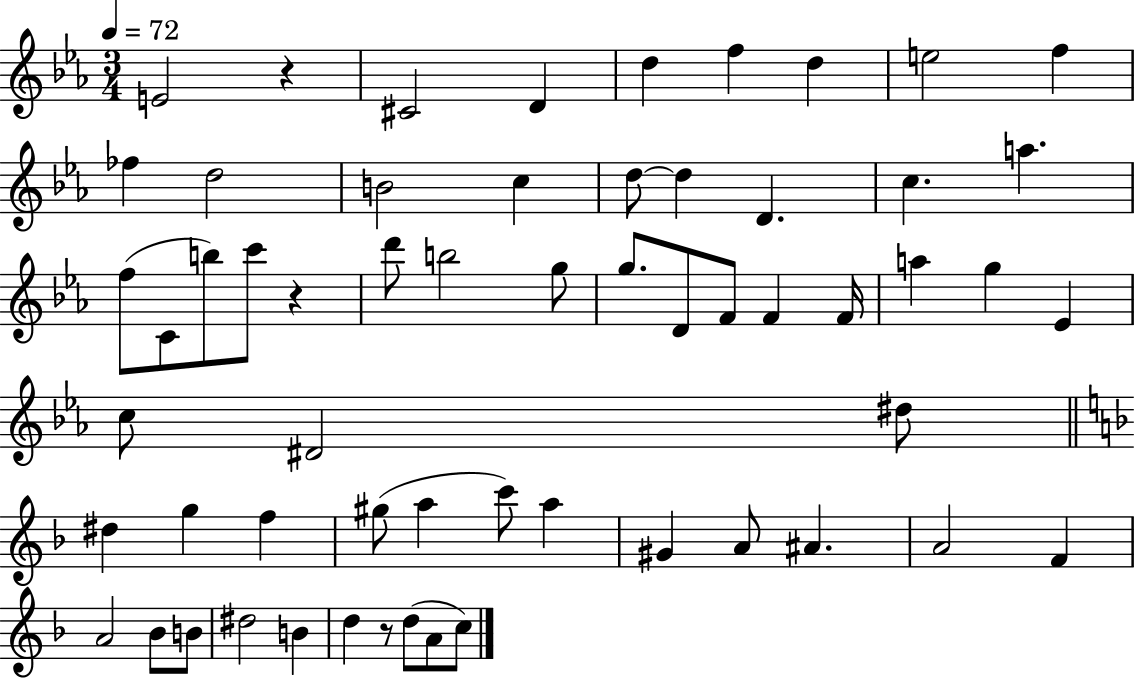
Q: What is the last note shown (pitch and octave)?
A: C5